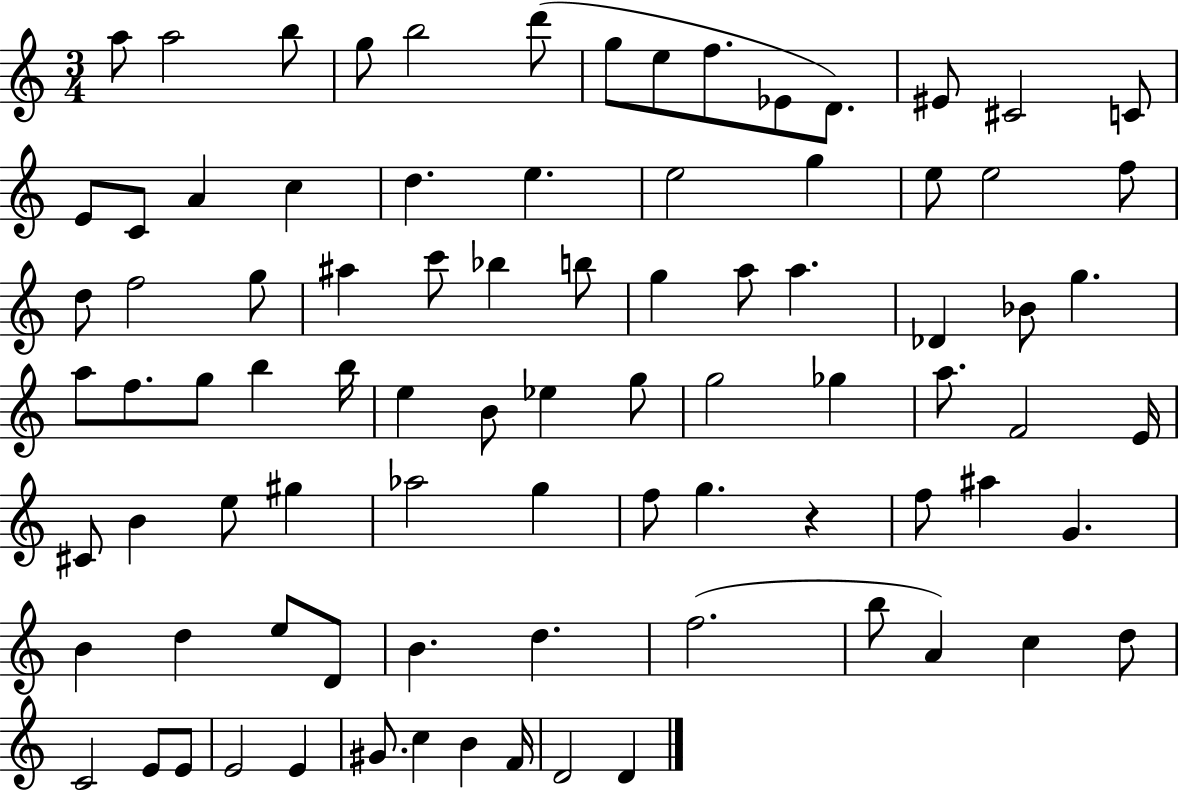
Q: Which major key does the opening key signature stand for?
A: C major